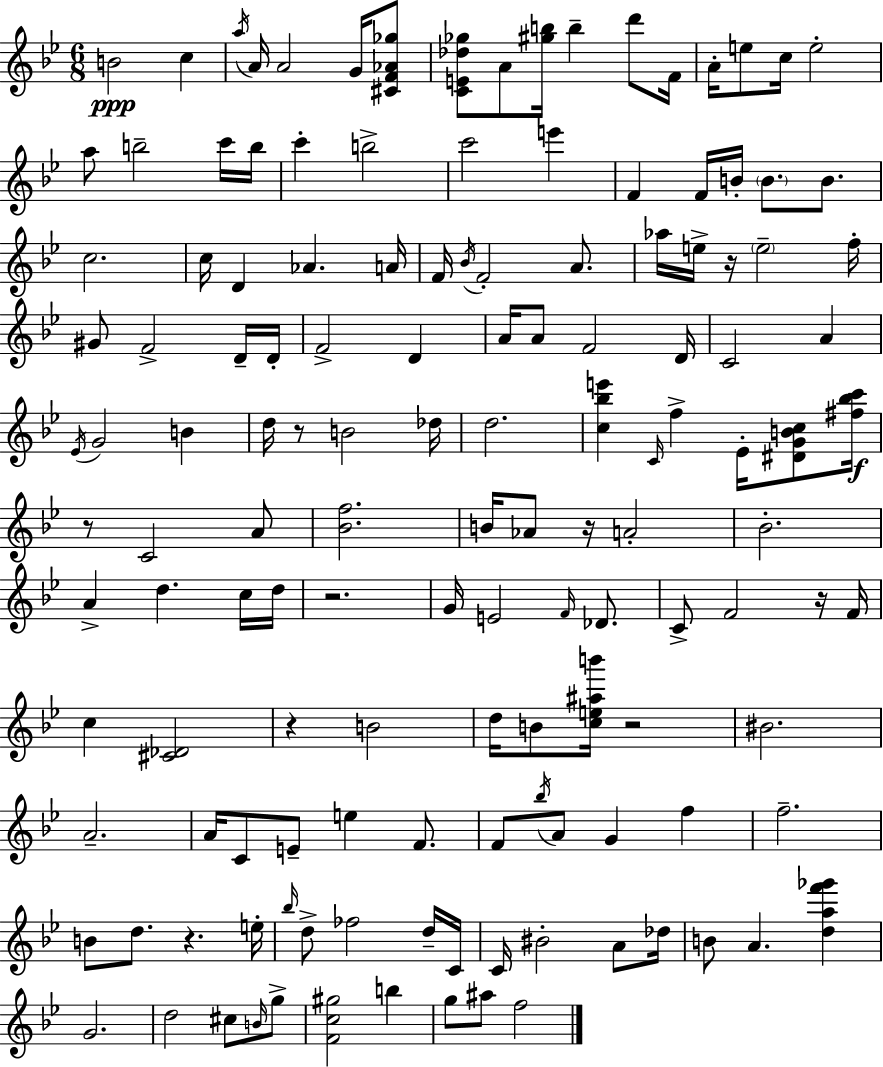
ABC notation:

X:1
T:
M:6/8
L:1/8
K:Bb
!ppp!=B4 c2 | {/a/2} A/2 A4 G/2 [^CF_A_g] | [C=E_d_g] A [^g=b]/2 !tenuto!=b2 =d' F/2 | .A/2 =e c/2 .=e4 |
a !tenuto!=b4 c'/2 =b/2 | .c'2 !accent!=b4 | c'4 =e'2 | F2 F/2 .=B/2 =B3/2 =B3/2 |
c6 | c/2 D2 _A3 =A/2 | F/2 {/B/2} .F4 A3/2 | _a/2 !accent!=e/2 z/2 !tenuto!=e4 .f/2 |
^G !accent!F4 !tenuto!D/2 .D/2 | !accent!F4 D2 | A/2 A F4 D/2 | C4 A2 |
{/E/2} G4 =B2 | d/2 z =B4 _d/2 | d6 | [cb=e']2 {C/2} !accent!f2 ._E/2 [^DG=Bc] !f![^f_bc']/2 |
z C4 A | [Bf]6 | =B/2 _A z/2 .=A4 | .B6 |
!accent!A2 d3 c/2 d/2 | z6 | G/2 =E4 {F/2} _D3/2 | !accent!C F4 z/2 F/2 |
c2 [^C_D]4 | z2 =B4 | d/2 =B [c=e^a=b']/2 z4 | ^B6 |
!tenuto!A6 | A/2 C !tenuto!=E =e2 F3/2 | F {/b/2} A G2 f2 | !tenuto!f6 |
=B d3/2 z3 .=e/2 | {b/2} !accent!d _f4 !tenuto!d/2 C/2 | C/2 .^B4 A _d/2 | =B A3 [daf'_g']2 |
G6 | d4 ^c {=B/2} !accent!g | [Fc^g]4 =b2 | g ^a f4 |]